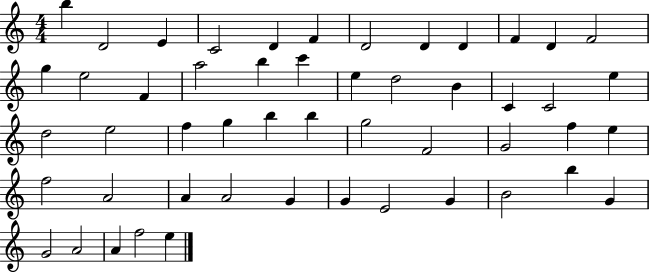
{
  \clef treble
  \numericTimeSignature
  \time 4/4
  \key c \major
  b''4 d'2 e'4 | c'2 d'4 f'4 | d'2 d'4 d'4 | f'4 d'4 f'2 | \break g''4 e''2 f'4 | a''2 b''4 c'''4 | e''4 d''2 b'4 | c'4 c'2 e''4 | \break d''2 e''2 | f''4 g''4 b''4 b''4 | g''2 f'2 | g'2 f''4 e''4 | \break f''2 a'2 | a'4 a'2 g'4 | g'4 e'2 g'4 | b'2 b''4 g'4 | \break g'2 a'2 | a'4 f''2 e''4 | \bar "|."
}